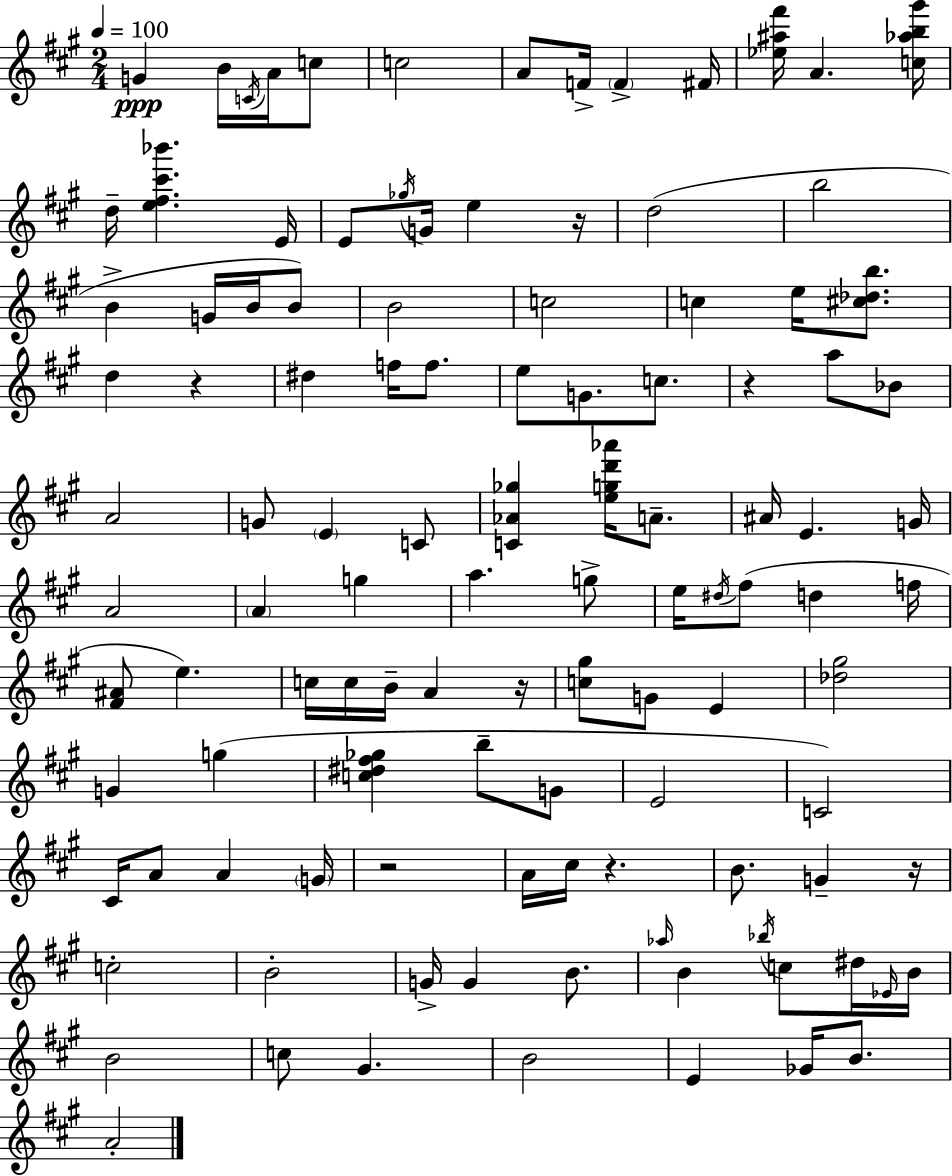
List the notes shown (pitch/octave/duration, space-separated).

G4/q B4/s {C4/s} A4/s C5/e C5/h A4/e F4/s F4/q F#4/s [Eb5,A#5,F#6]/s A4/q. [C5,Ab5,B5,G#6]/s D5/s [E5,F#5,C#6,Bb6]/q. E4/s E4/e {Gb5/s} G4/s E5/q R/s D5/h B5/h B4/q G4/s B4/s B4/e B4/h C5/h C5/q E5/s [C#5,Db5,B5]/e. D5/q R/q D#5/q F5/s F5/e. E5/e G4/e. C5/e. R/q A5/e Bb4/e A4/h G4/e E4/q C4/e [C4,Ab4,Gb5]/q [E5,G5,D6,Ab6]/s A4/e. A#4/s E4/q. G4/s A4/h A4/q G5/q A5/q. G5/e E5/s {D#5/s} F#5/e D5/q F5/s [F#4,A#4]/e E5/q. C5/s C5/s B4/s A4/q R/s [C5,G#5]/e G4/e E4/q [Db5,G#5]/h G4/q G5/q [C5,D#5,F#5,Gb5]/q B5/e G4/e E4/h C4/h C#4/s A4/e A4/q G4/s R/h A4/s C#5/s R/q. B4/e. G4/q R/s C5/h B4/h G4/s G4/q B4/e. {Ab5/s} B4/q {Bb5/s} C5/e D#5/s {Eb4/s} B4/s B4/h C5/e G#4/q. B4/h E4/q Gb4/s B4/e. A4/h